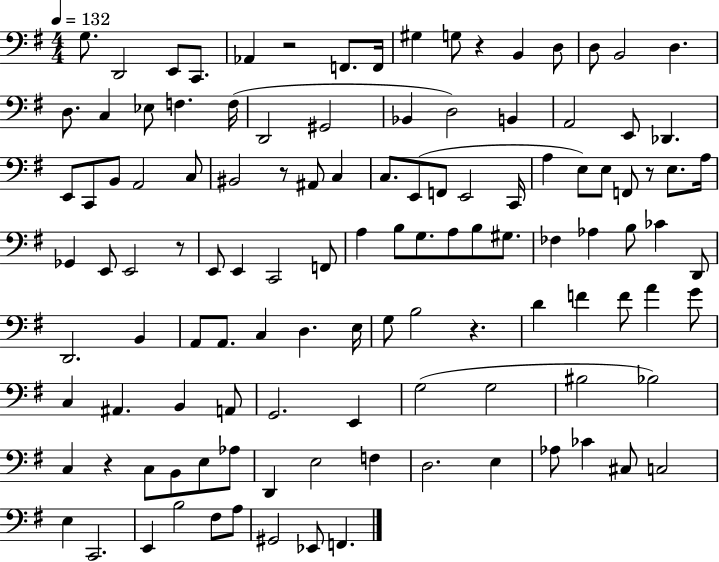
{
  \clef bass
  \numericTimeSignature
  \time 4/4
  \key g \major
  \tempo 4 = 132
  g8. d,2 e,8 c,8. | aes,4 r2 f,8. f,16 | gis4 g8 r4 b,4 d8 | d8 b,2 d4. | \break d8. c4 ees8 f4. f16( | d,2 gis,2 | bes,4 d2) b,4 | a,2 e,8 des,4. | \break e,8 c,8 b,8 a,2 c8 | bis,2 r8 ais,8 c4 | c8. e,8( f,8 e,2 c,16 | a4 e8) e8 f,8 r8 e8. a16 | \break ges,4 e,8 e,2 r8 | e,8 e,4 c,2 f,8 | a4 b8 g8. a8 b8 gis8. | fes4 aes4 b8 ces'4 d,8 | \break d,2. b,4 | a,8 a,8. c4 d4. e16 | g8 b2 r4. | d'4 f'4 f'8 a'4 g'8 | \break c4 ais,4. b,4 a,8 | g,2. e,4 | g2( g2 | bis2 bes2) | \break c4 r4 c8 b,8 e8 aes8 | d,4 e2 f4 | d2. e4 | aes8 ces'4 cis8 c2 | \break e4 c,2. | e,4 b2 fis8 a8 | gis,2 ees,8 f,4. | \bar "|."
}